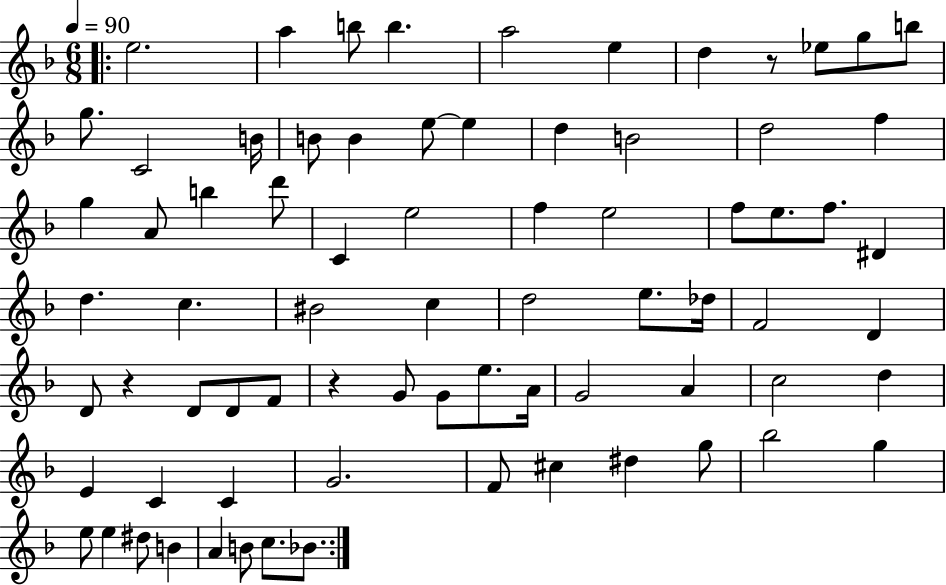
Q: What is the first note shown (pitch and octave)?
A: E5